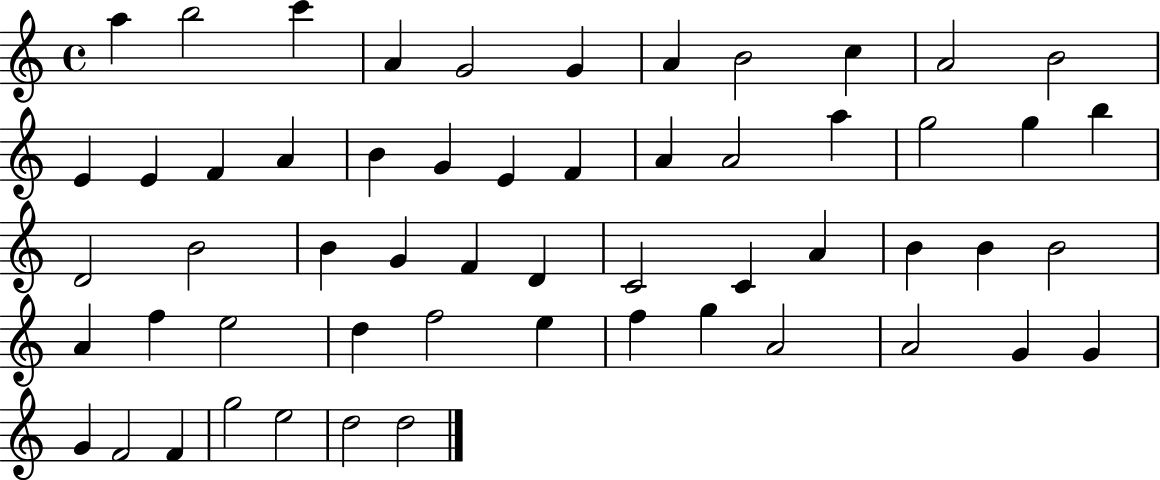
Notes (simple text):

A5/q B5/h C6/q A4/q G4/h G4/q A4/q B4/h C5/q A4/h B4/h E4/q E4/q F4/q A4/q B4/q G4/q E4/q F4/q A4/q A4/h A5/q G5/h G5/q B5/q D4/h B4/h B4/q G4/q F4/q D4/q C4/h C4/q A4/q B4/q B4/q B4/h A4/q F5/q E5/h D5/q F5/h E5/q F5/q G5/q A4/h A4/h G4/q G4/q G4/q F4/h F4/q G5/h E5/h D5/h D5/h